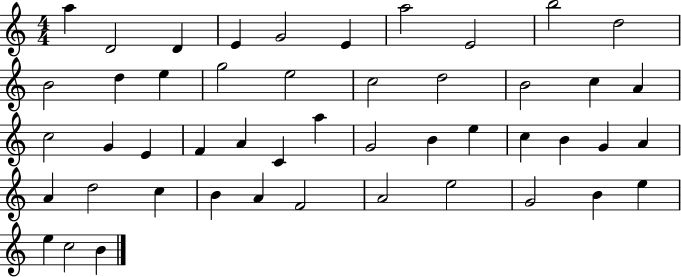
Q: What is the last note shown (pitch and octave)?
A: B4